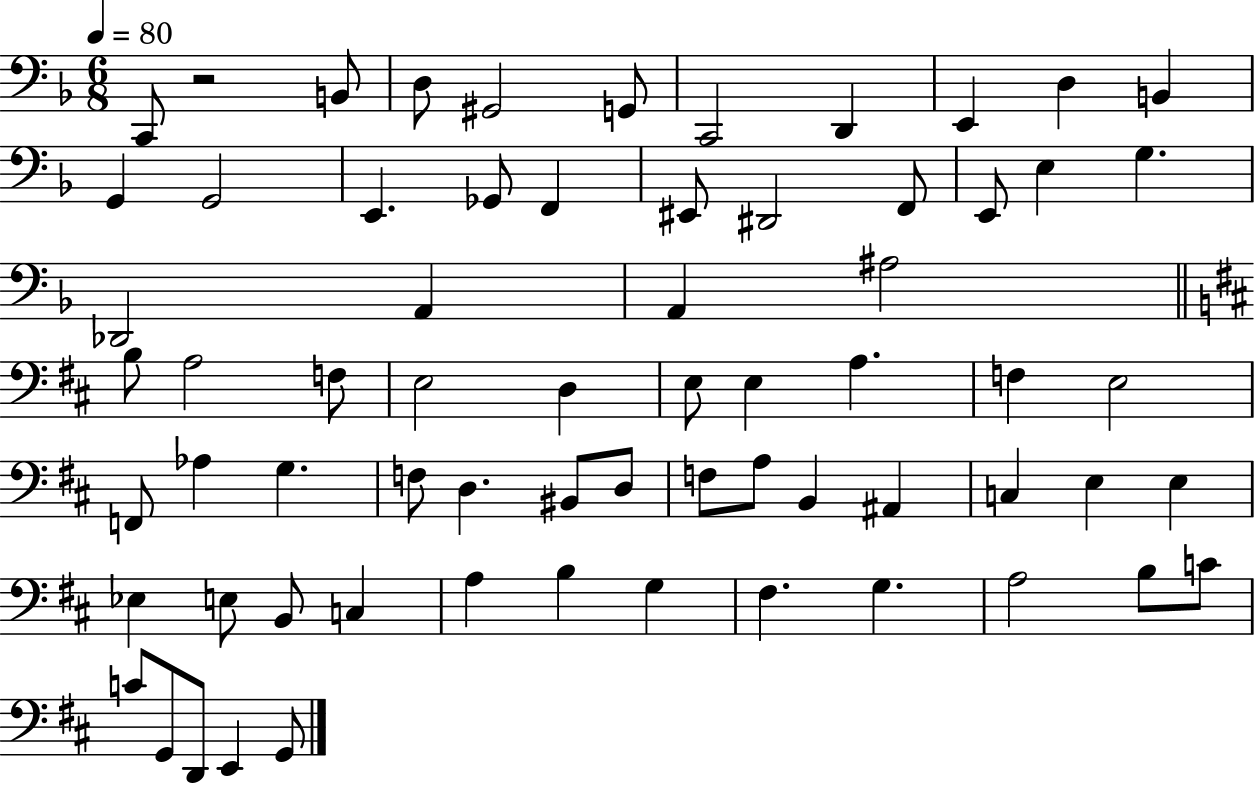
C2/e R/h B2/e D3/e G#2/h G2/e C2/h D2/q E2/q D3/q B2/q G2/q G2/h E2/q. Gb2/e F2/q E#2/e D#2/h F2/e E2/e E3/q G3/q. Db2/h A2/q A2/q A#3/h B3/e A3/h F3/e E3/h D3/q E3/e E3/q A3/q. F3/q E3/h F2/e Ab3/q G3/q. F3/e D3/q. B#2/e D3/e F3/e A3/e B2/q A#2/q C3/q E3/q E3/q Eb3/q E3/e B2/e C3/q A3/q B3/q G3/q F#3/q. G3/q. A3/h B3/e C4/e C4/e G2/e D2/e E2/q G2/e